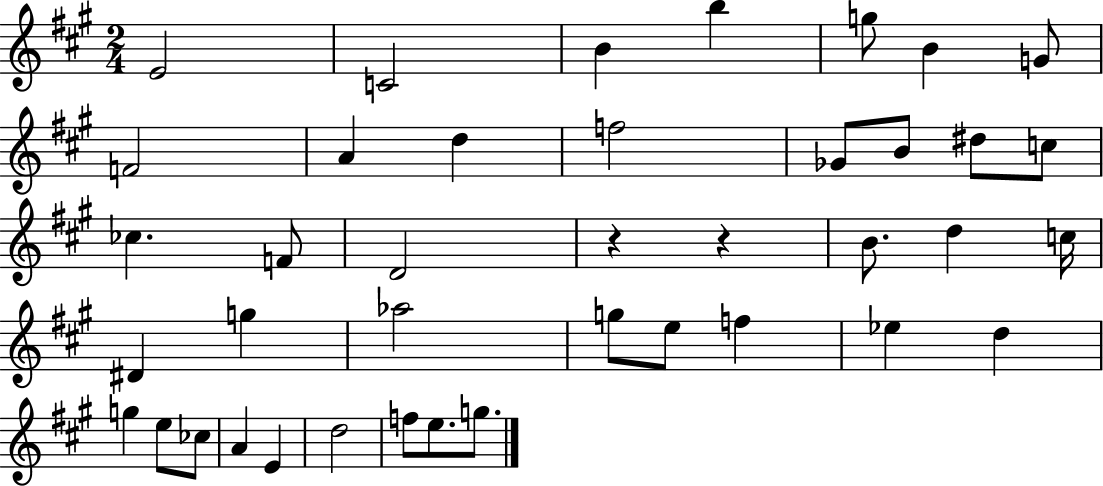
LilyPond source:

{
  \clef treble
  \numericTimeSignature
  \time 2/4
  \key a \major
  e'2 | c'2 | b'4 b''4 | g''8 b'4 g'8 | \break f'2 | a'4 d''4 | f''2 | ges'8 b'8 dis''8 c''8 | \break ces''4. f'8 | d'2 | r4 r4 | b'8. d''4 c''16 | \break dis'4 g''4 | aes''2 | g''8 e''8 f''4 | ees''4 d''4 | \break g''4 e''8 ces''8 | a'4 e'4 | d''2 | f''8 e''8. g''8. | \break \bar "|."
}